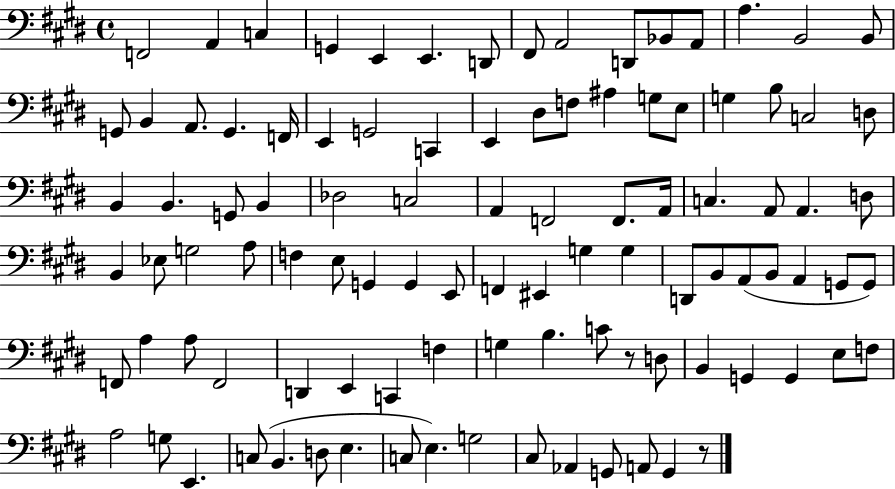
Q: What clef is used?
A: bass